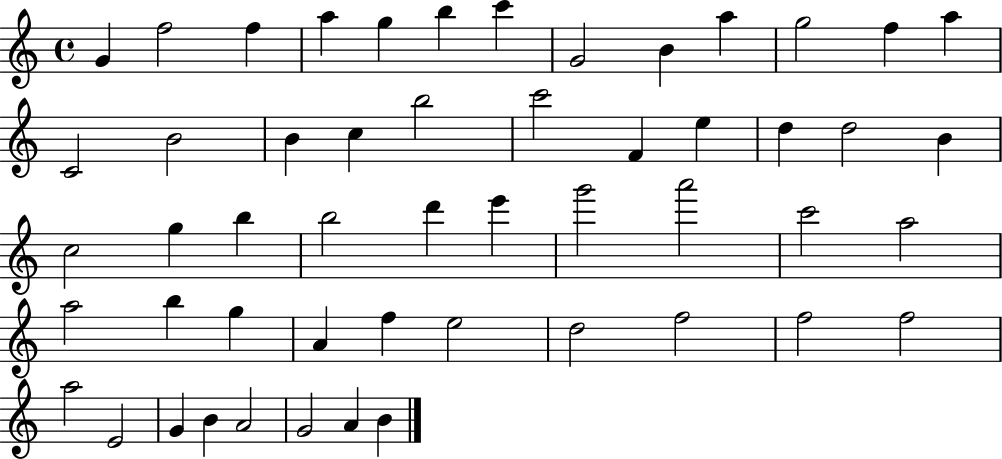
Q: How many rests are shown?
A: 0